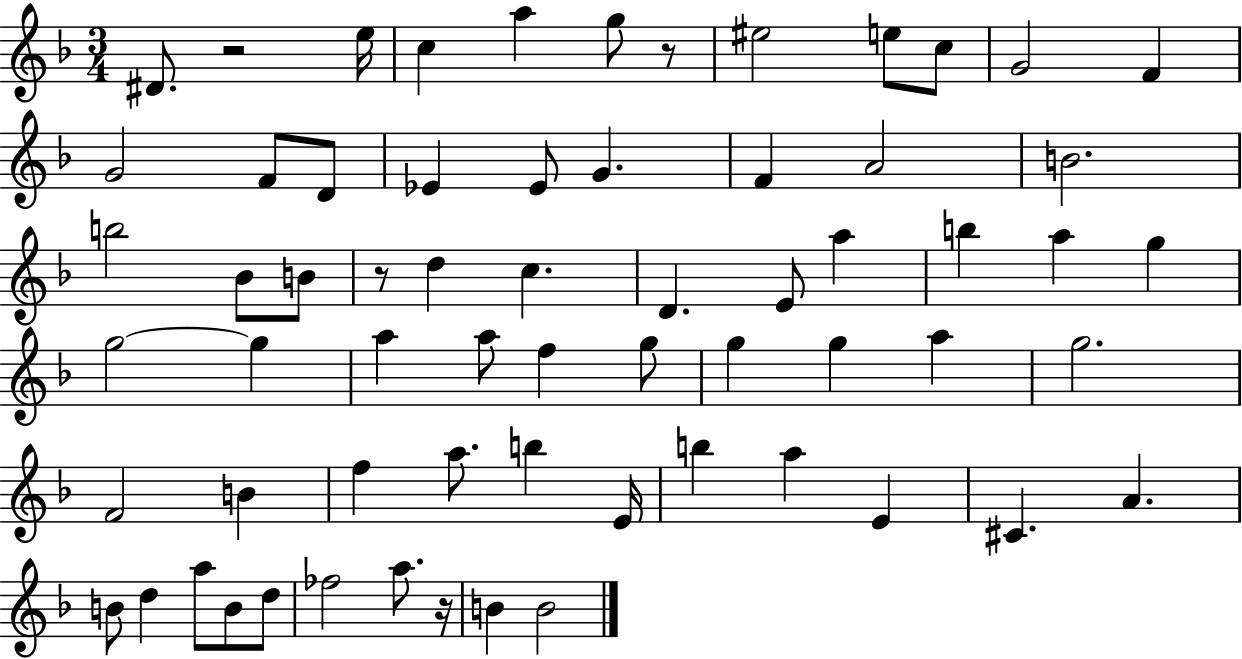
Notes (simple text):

D#4/e. R/h E5/s C5/q A5/q G5/e R/e E#5/h E5/e C5/e G4/h F4/q G4/h F4/e D4/e Eb4/q Eb4/e G4/q. F4/q A4/h B4/h. B5/h Bb4/e B4/e R/e D5/q C5/q. D4/q. E4/e A5/q B5/q A5/q G5/q G5/h G5/q A5/q A5/e F5/q G5/e G5/q G5/q A5/q G5/h. F4/h B4/q F5/q A5/e. B5/q E4/s B5/q A5/q E4/q C#4/q. A4/q. B4/e D5/q A5/e B4/e D5/e Fb5/h A5/e. R/s B4/q B4/h